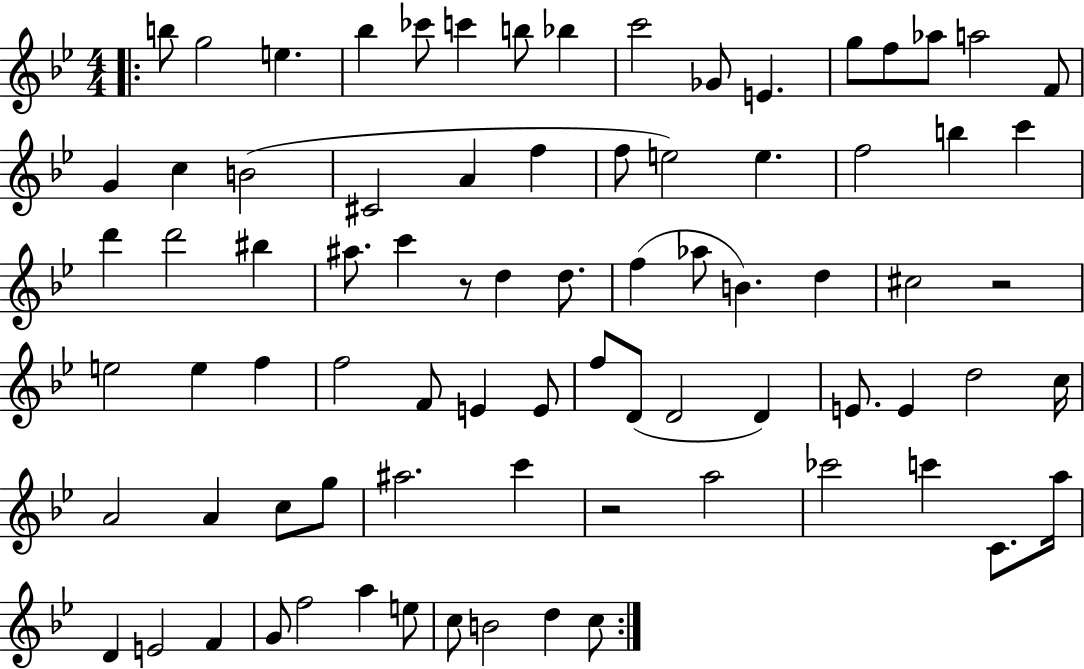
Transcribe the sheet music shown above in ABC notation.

X:1
T:
M:4/4
L:1/8
K:Bb
|: =b g4 =e3 | b2 _c' =c'2 =b _b2 | c'4 _G =E3 | g f _a =a4 F |
G2 c2 (=B4 | ^C4 A2 f2 | f =e4) =e3 | f4 =b2 c'2 |
d'2 d'4 ^b2 | ^a3/2 c'2 z d2 d3/2 | (f2 _a =B3) d2 | ^c4 z4 |
=e4 =e2 f2 | f4 F =E2 =E | f (D D4 D2) | =E3/2 =E2 d4 c/2 |
A4 A2 c g | ^a6 c'2 | z4 a4 | _c'4 =c'2 =C3/2 a/2 |
D2 =E4 F2 | G f4 a2 =e | c =B4 d2 c :|